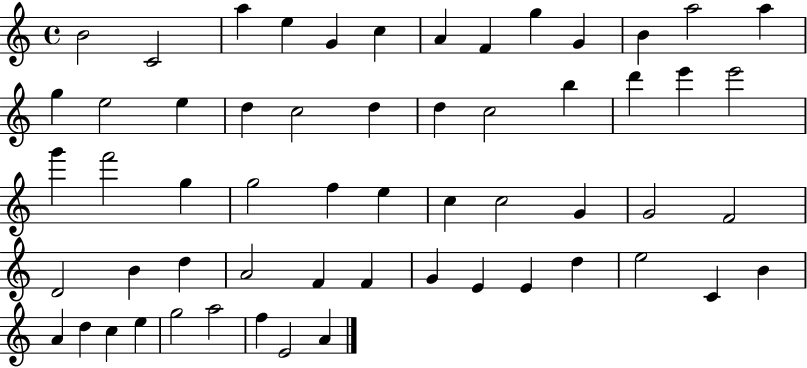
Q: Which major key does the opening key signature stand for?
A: C major